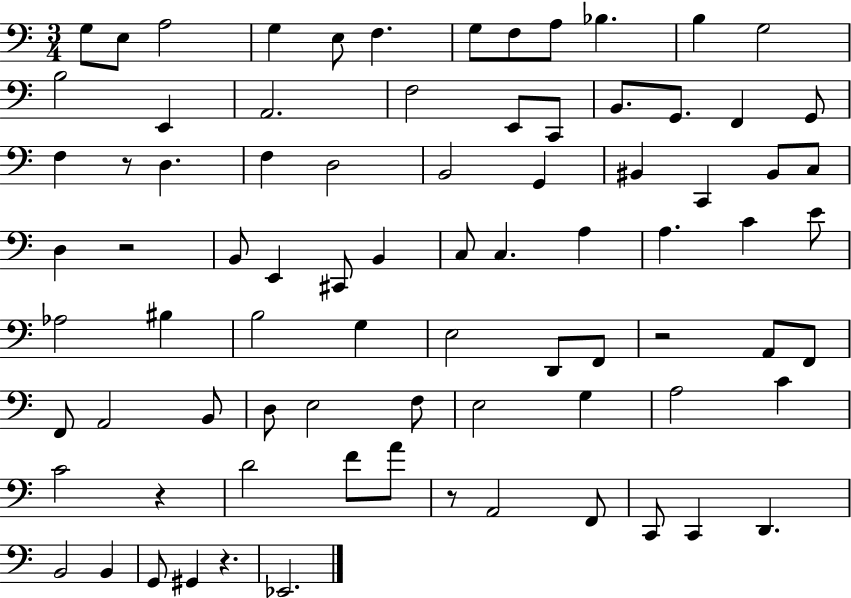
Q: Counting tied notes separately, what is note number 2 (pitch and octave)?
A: E3